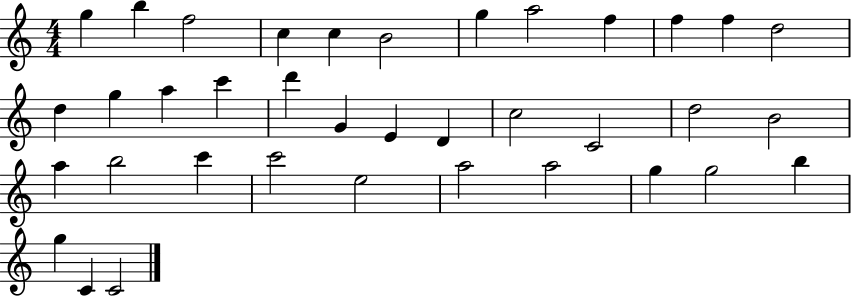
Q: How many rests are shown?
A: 0